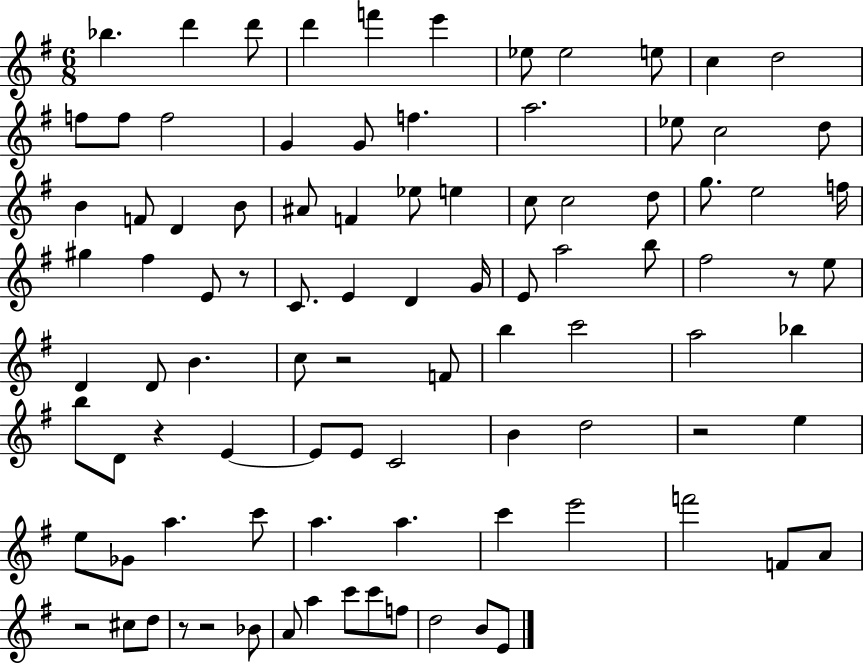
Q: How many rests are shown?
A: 8